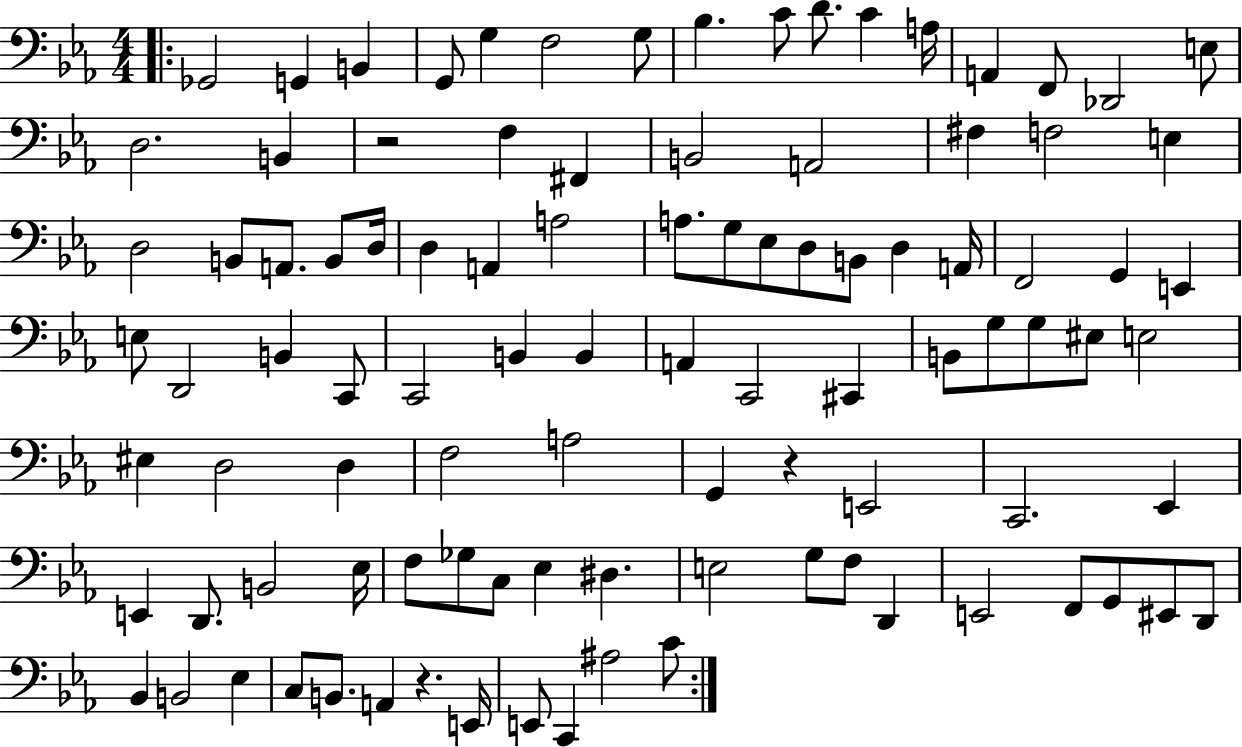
X:1
T:
M:4/4
L:1/8
K:Eb clef=bass
|: _G,,4 =G,,2 =B,,2 | G,, G,2 F,4 G, | B,3 C D3/2 C2 =A,/2 | =A,,2 F,, _D,,4 =E, |
D,6 =B,,2 | z4 F,2 ^F,,2 | =B,,4 =A,,4 | ^F,2 =F,4 =E,2 |
D,4 =B,, =A,,3/2 =B,, D,/2 | D,2 =A,,2 =A,4 | =A,3/2 G, E, D, =B,, D,2 =A,,/2 | F,,4 G,,2 =E,,2 |
=E, D,,4 =B,,2 C,, | C,,4 =B,,2 =B,,2 | =A,,2 C,,4 ^C,,2 | =B,, G, G, ^E, =E,4 |
^E,2 D,4 D,2 | F,4 =A,4 | G,,2 z2 =E,,4 | C,,6 E,,2 |
=E,,2 D,,3/2 =B,,4 _E,/2 | F, _G, C, E,2 ^D,3 | =E,4 G, F, D,,2 | =E,,4 F,, G,, ^E,, D,, |
B,,2 =B,,4 E,2 | C, =B,,3/2 =A,,2 z3 =E,,/2 | =E,, C,,2 ^A,4 C :|